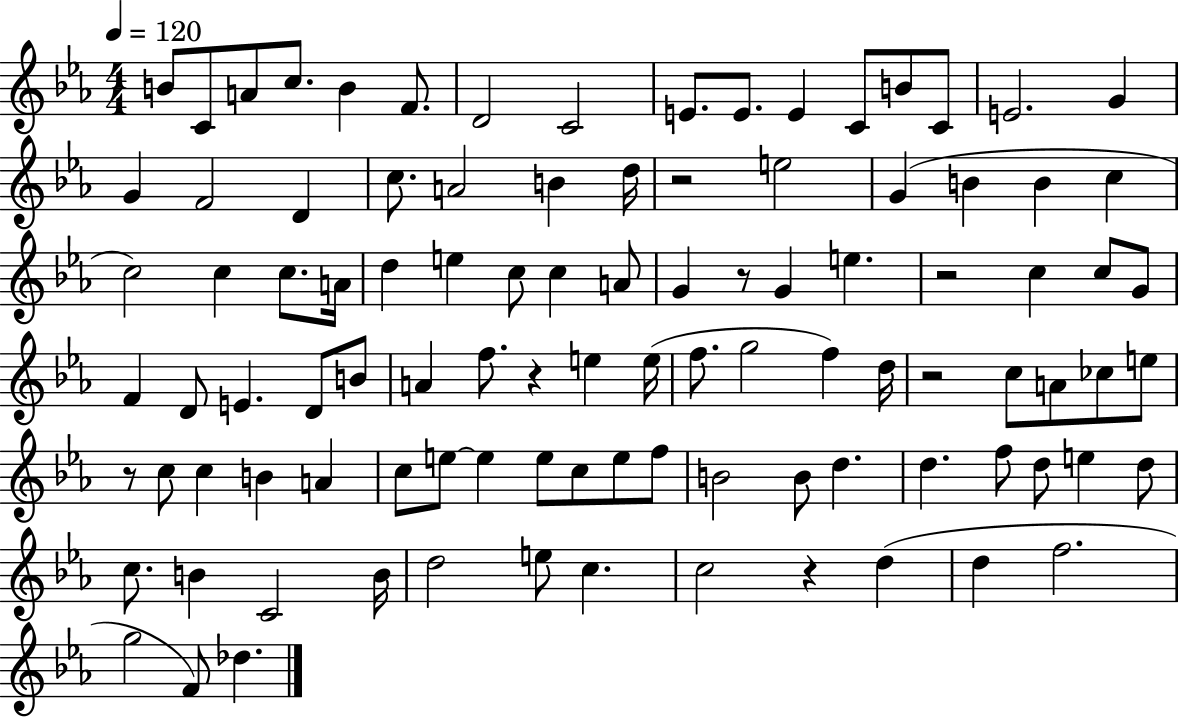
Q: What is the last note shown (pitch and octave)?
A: Db5